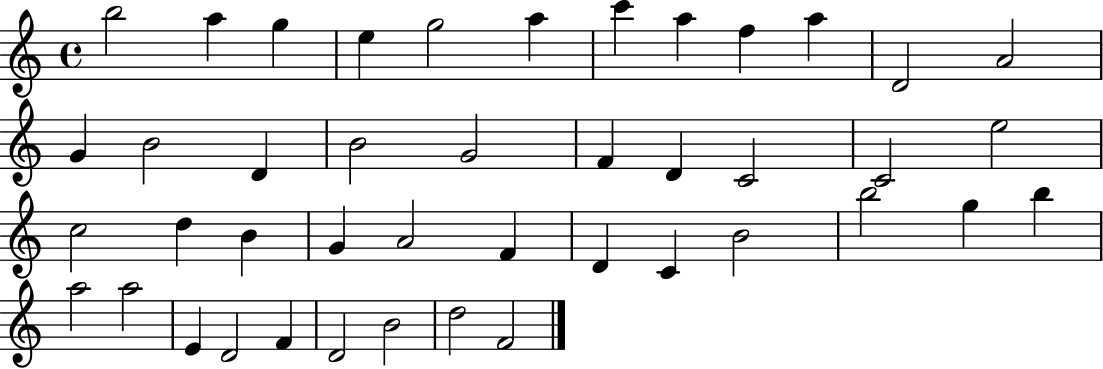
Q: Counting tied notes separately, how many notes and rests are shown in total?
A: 43